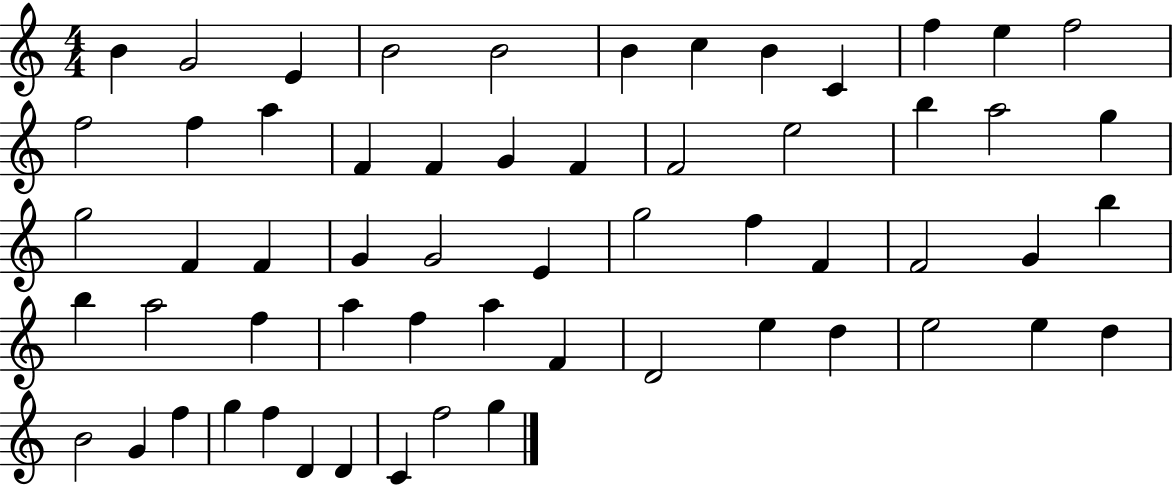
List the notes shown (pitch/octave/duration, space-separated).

B4/q G4/h E4/q B4/h B4/h B4/q C5/q B4/q C4/q F5/q E5/q F5/h F5/h F5/q A5/q F4/q F4/q G4/q F4/q F4/h E5/h B5/q A5/h G5/q G5/h F4/q F4/q G4/q G4/h E4/q G5/h F5/q F4/q F4/h G4/q B5/q B5/q A5/h F5/q A5/q F5/q A5/q F4/q D4/h E5/q D5/q E5/h E5/q D5/q B4/h G4/q F5/q G5/q F5/q D4/q D4/q C4/q F5/h G5/q